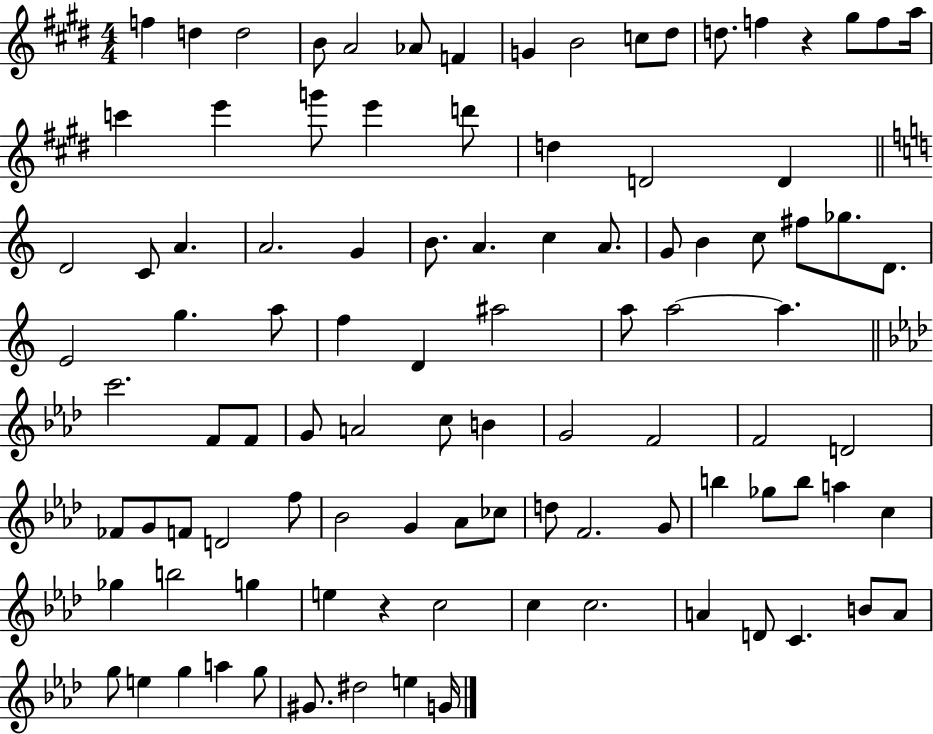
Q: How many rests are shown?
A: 2